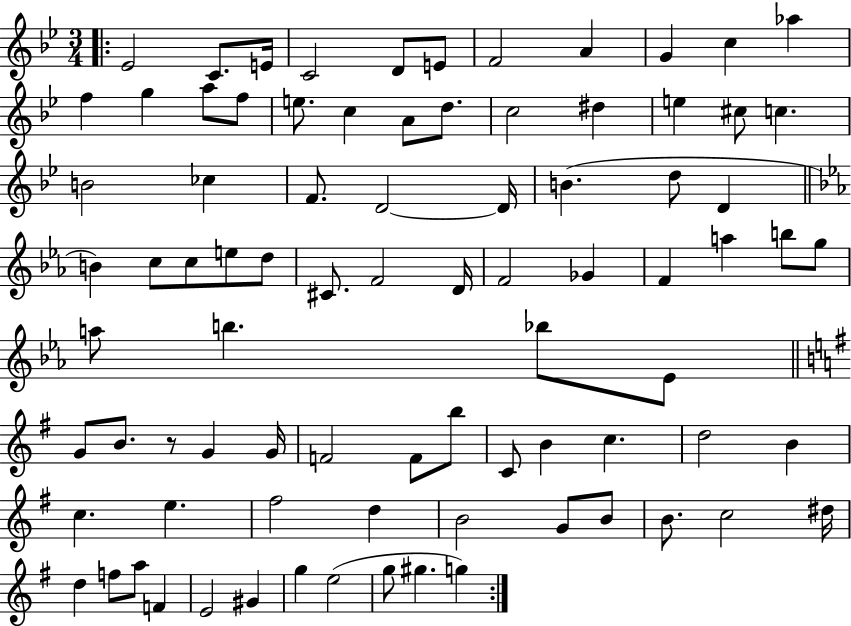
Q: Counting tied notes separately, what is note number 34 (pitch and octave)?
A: C5